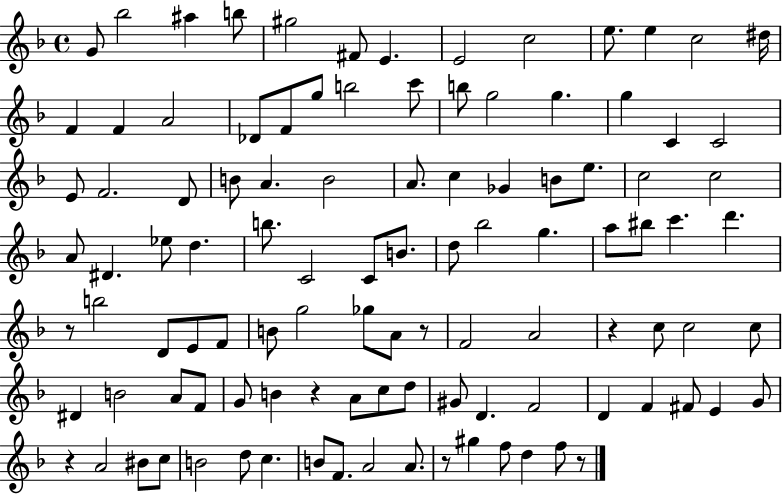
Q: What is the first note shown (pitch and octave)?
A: G4